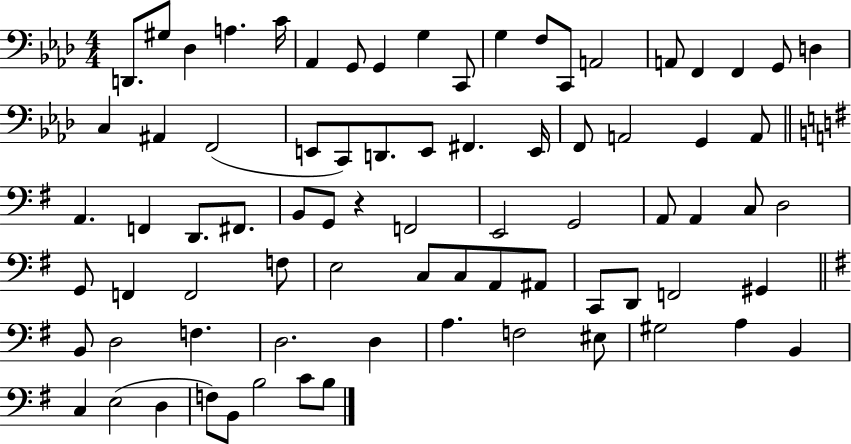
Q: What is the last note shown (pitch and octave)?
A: B3